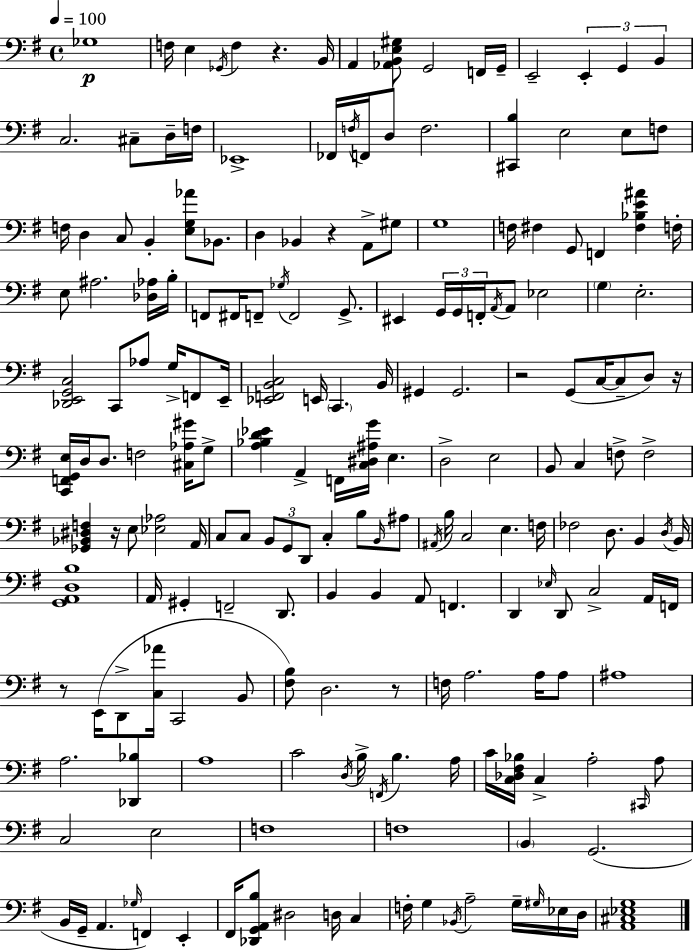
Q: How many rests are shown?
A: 7